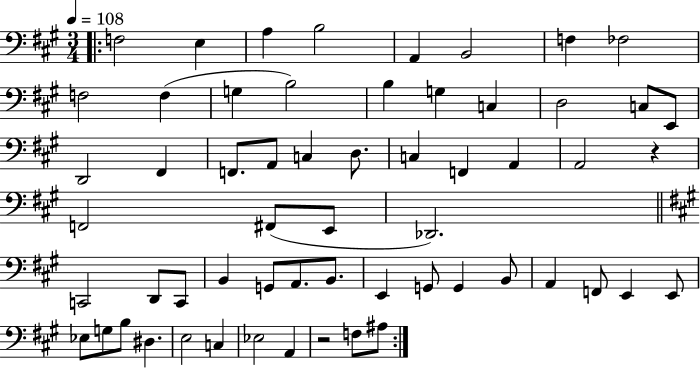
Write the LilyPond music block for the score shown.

{
  \clef bass
  \numericTimeSignature
  \time 3/4
  \key a \major
  \tempo 4 = 108
  \repeat volta 2 { \bar ".|:" f2 e4 | a4 b2 | a,4 b,2 | f4 fes2 | \break f2 f4( | g4 b2) | b4 g4 c4 | d2 c8 e,8 | \break d,2 fis,4 | f,8. a,8 c4 d8. | c4 f,4 a,4 | a,2 r4 | \break f,2 fis,8( e,8 | des,2.) | \bar "||" \break \key a \major c,2 d,8 c,8 | b,4 g,8 a,8. b,8. | e,4 g,8 g,4 b,8 | a,4 f,8 e,4 e,8 | \break ees8 g8 b8 dis4. | e2 c4 | ees2 a,4 | r2 f8 ais8 | \break }
}